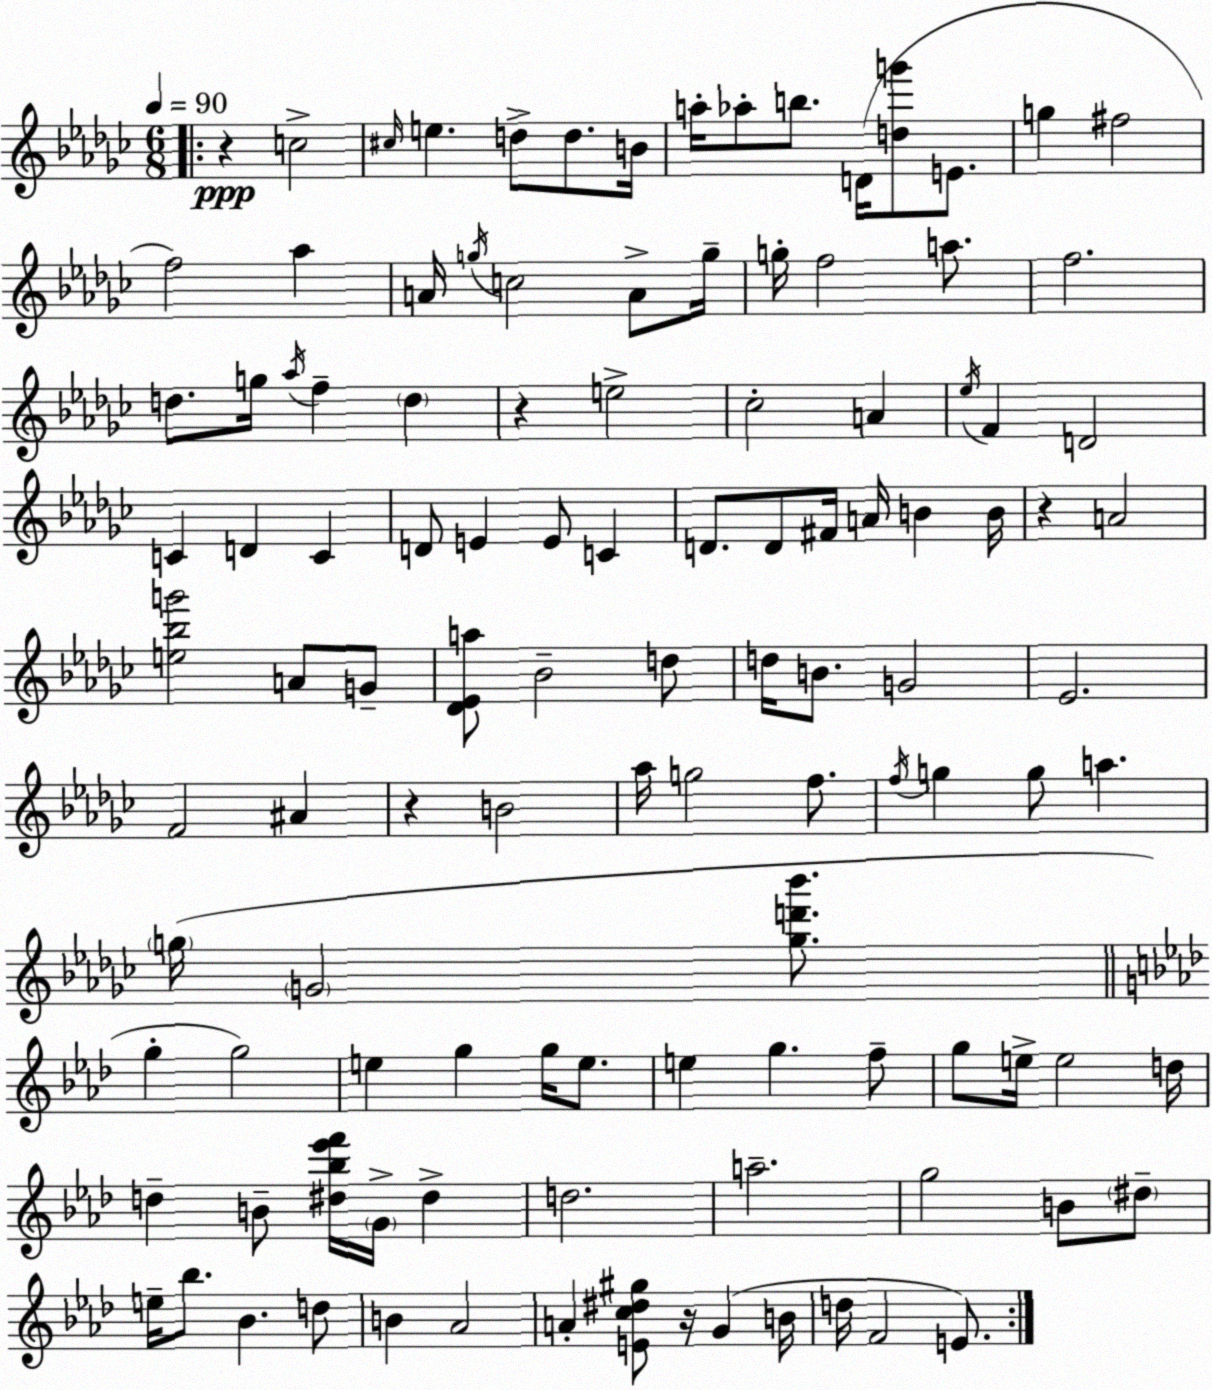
X:1
T:
M:6/8
L:1/8
Q:1/4=90
K:Ebm
|: !ppp!z2 !accent!=c4 | {^c/2} =e3 !accent!=d =d3/2 =B/2 | .=a/2 ._a =b3/2 (=D/2 [=d=g'] =E3/2 | =g2 ^f4 |
f4) a2 | =A/2 {/=g/2} =c4 !accent!=A !tenuto!=g/2 | .=g/2 f4 =a3/2 | f6 |
=d3/2 =g/2 {/a/2} !tenuto!f2 =d2 | z2 !accent!=e4 | .c4 =A2 | {/e/2} F2 =D4 |
=C2 =D2 =C2 | =D =E2 =E =C2 | =D3/2 =D ^F/2 =A/2 =B2 =B/2 | z2 =A4 |
[=eb=g']4 =A !tenuto!=G | [DE=a] !tenuto!B4 =d | =d/2 =B3/2 =G4 | E6 |
F4 ^A2 | z2 =B4 | a/2 =g4 f3/2 | {/f/2} =g2 =g =a3 |
(=g/2 =G4 [=g=d'b']3/2 ||
K:Ab
.g2 g4) | =e2 g2 g/2 =e3/2 | =e2 g3 !tenuto!f | g !accent!=e/2 =e4 =d/2 |
!tenuto!=d2 !tenuto!=B [^d_be'f']/2 !accent!G/2 !accent!^d2 | =d6 | !tenuto!=a6 | g4 =B !tenuto!^d |
!tenuto!=e/2 b3/2 B3 =d | =B2 A4 | .=A2 [=Ec^d^g] z/2 (=G2 =B/2 | =d/2 F4 =E3/2) :|